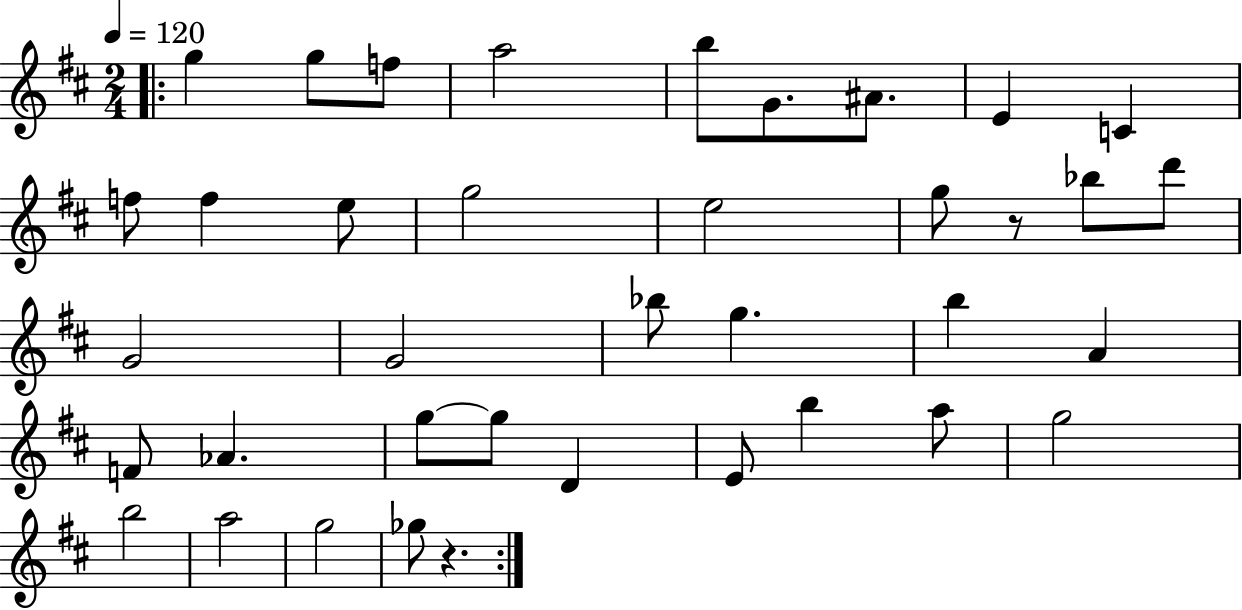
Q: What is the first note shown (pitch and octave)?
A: G5